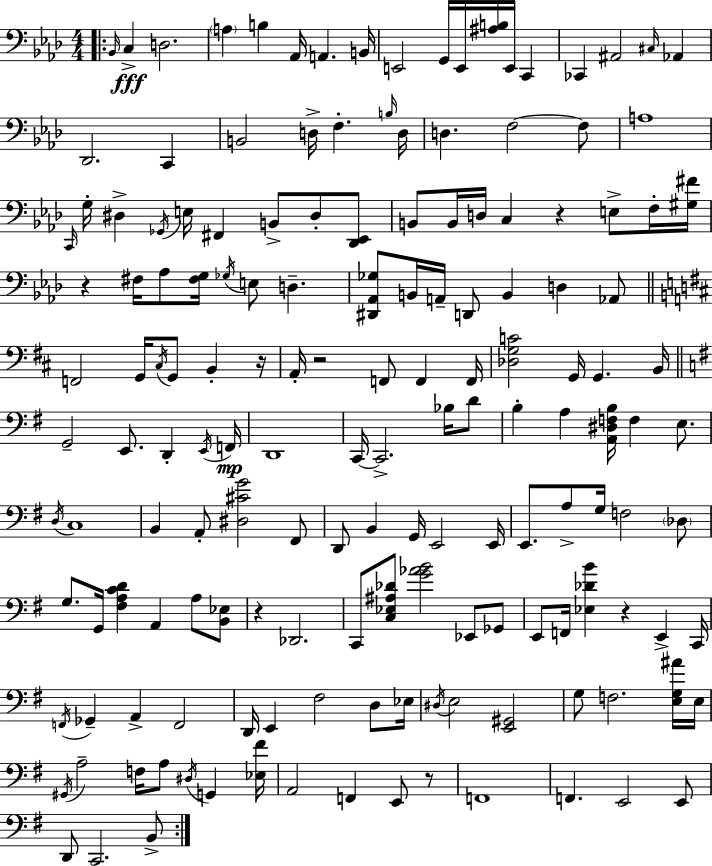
X:1
T:
M:4/4
L:1/8
K:Fm clef=bass
|: {B,,/2} !fff!!accent!C,2 =D,6 | =A,2 =B,2 _A,,/2 =A,,3 =B,,/2 | =E,,4 G,,/2 =E,,/2 [^A,=B,]/2 =E,,/2 C,,2 | _C,,2 ^A,,4 {^C,/2} _A,,2 |
D,,6 C,,2 | =B,,4 !accent!=D,/2 .F,3 {=B,/2} =D,/2 | =D,3 F,4- F, | =A,8 |
{C,,/2} .G,/2 !accent!^D,2 {/_G,,/2} =E,/2 ^F,,2 !accent!=B,, .^D, [_D,,_E,,] | =B,, =B,,/2 =D,/2 C,2 z2 !accent!=E, .F,/2 [^G,^F]/2 | z2 ^F,/2 A, [^F,G,]/2 {/_G,/2} =E, !tenuto!=D,3 | [^D,,A,,_G,] =B,,/2 !tenuto!=A,,/2 =D,, =B,,2 =D,2 _A,, ||
K:D clef=bass
=F,,4 G,,/2 {/C,/2} G,, .B,,2 z/2 | .A,,/2 z4 =F,, =F,,2 =F,,/2 | [_D,G,=C]4 G,,/2 G,,3 B,,/2 ||
K:G clef=bass
!tenuto!G,,4 E,,3/2 .D,,2 {/E,,/2} !mp!=F,,/2 | D,,8 | C,,/2- !accent!C,,6 _B,/2 D | .B,2 A,2 [A,,^D,=F,B,]/2 =F,2 E,3/2 |
{/D,/2} C,8 | B,,2 .A,, [^D,^CG]4 F,, | D,, B,,2 G,,/2 E,,4 E,,/2 | E,,3/2 !accent!A, G,/2 =F,4 _D, |
G,3/2 G,,/2 [F,A,CD]2 A,,2 A, [B,,_E,] | z2 _D,,6 | C,, [C,_E,^A,_D] [G_AB]4 _E,, _G,, | E,, =F,,/2 [_E,_DB]2 z2 !accent!=E,,2 C,,/2 |
{/=F,,/2} !tenuto!_G,,2 !accent!A,,2 =F,,4 | D,,/2 E,,2 F,4 D, _E,/2 | {/^D,/2} E,4 [E,,^G,,]4 | G, =F,6 [E,G,^A]/2 E,/2 |
{/^G,,/2} !tenuto!A,4 =F,/2 A, {/^D,/2} =G,,2 [_E,^F]/2 | A,,4 =F,,2 E,, z | =F,,8 | =F,,3 E,,4 E,, |
D,, C,,6 !accent!B,, :|